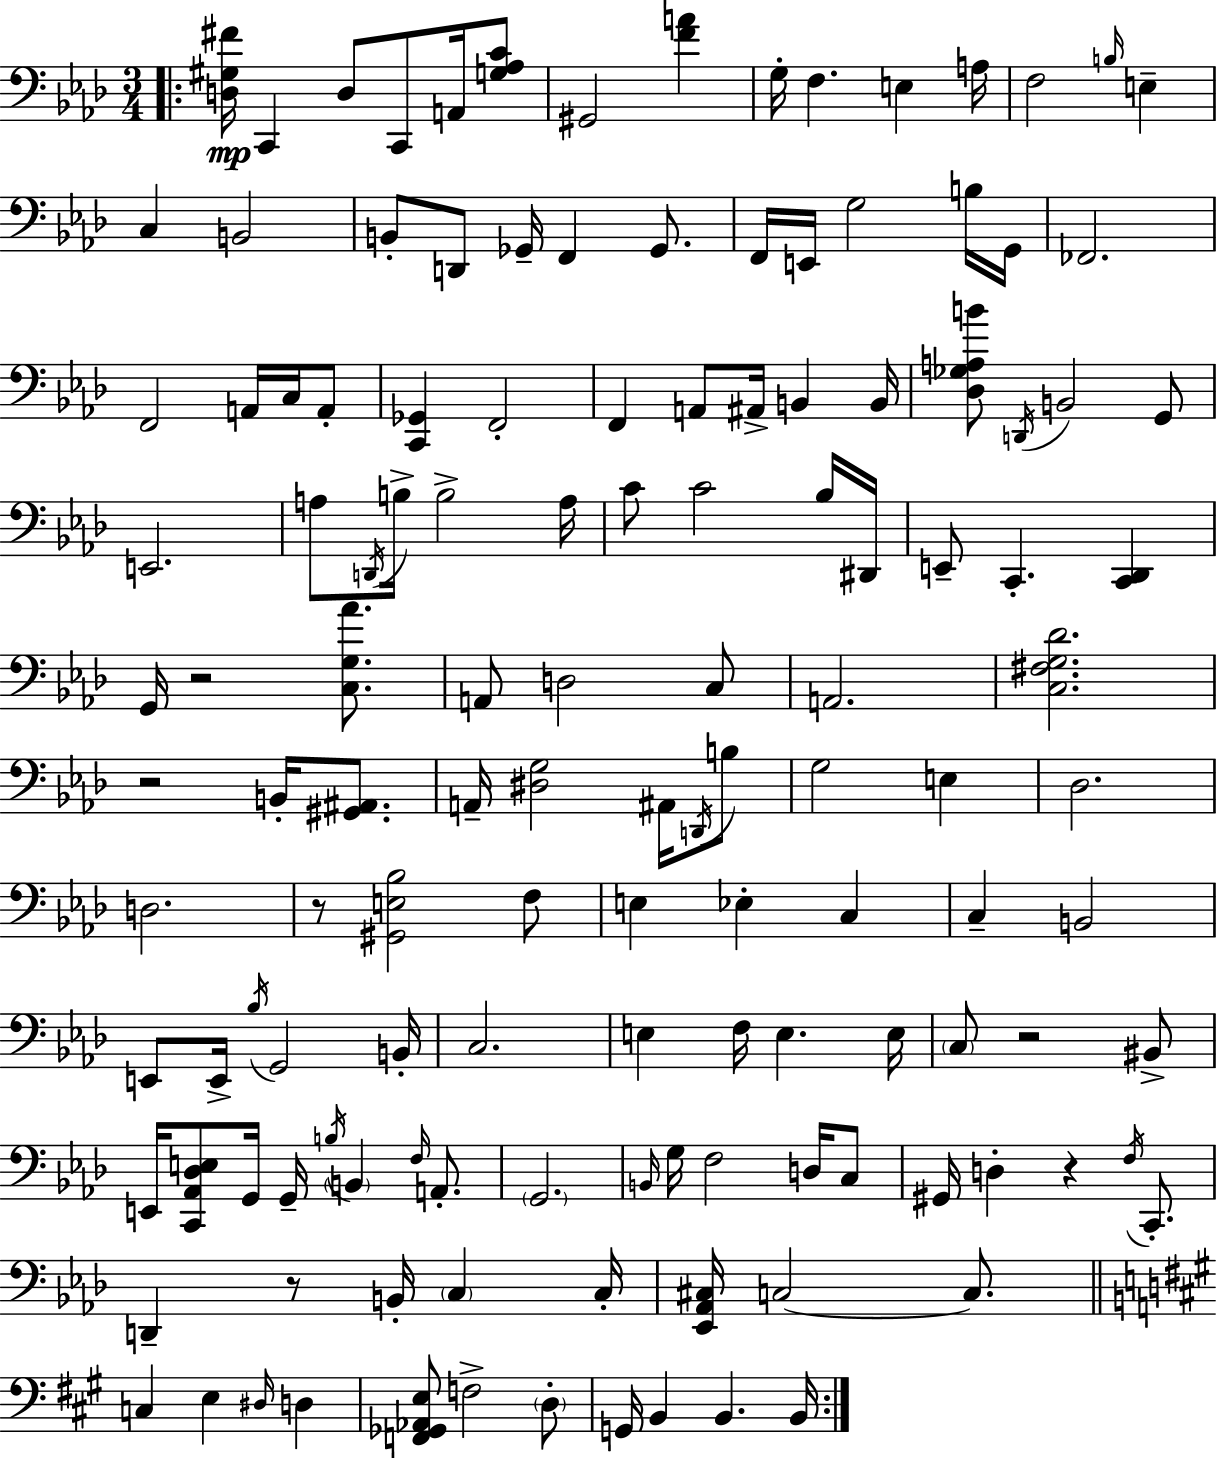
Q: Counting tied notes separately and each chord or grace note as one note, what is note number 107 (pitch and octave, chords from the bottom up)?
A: C3